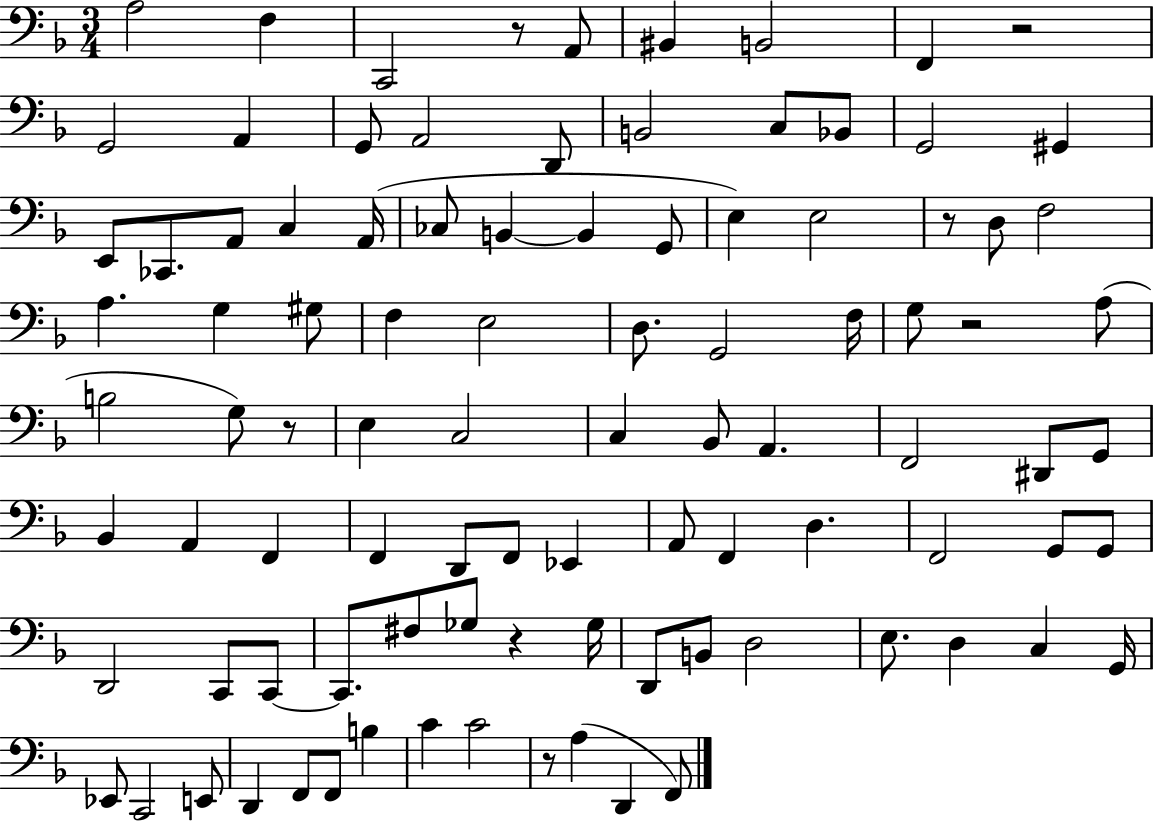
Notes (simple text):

A3/h F3/q C2/h R/e A2/e B#2/q B2/h F2/q R/h G2/h A2/q G2/e A2/h D2/e B2/h C3/e Bb2/e G2/h G#2/q E2/e Cb2/e. A2/e C3/q A2/s Cb3/e B2/q B2/q G2/e E3/q E3/h R/e D3/e F3/h A3/q. G3/q G#3/e F3/q E3/h D3/e. G2/h F3/s G3/e R/h A3/e B3/h G3/e R/e E3/q C3/h C3/q Bb2/e A2/q. F2/h D#2/e G2/e Bb2/q A2/q F2/q F2/q D2/e F2/e Eb2/q A2/e F2/q D3/q. F2/h G2/e G2/e D2/h C2/e C2/e C2/e. F#3/e Gb3/e R/q Gb3/s D2/e B2/e D3/h E3/e. D3/q C3/q G2/s Eb2/e C2/h E2/e D2/q F2/e F2/e B3/q C4/q C4/h R/e A3/q D2/q F2/e